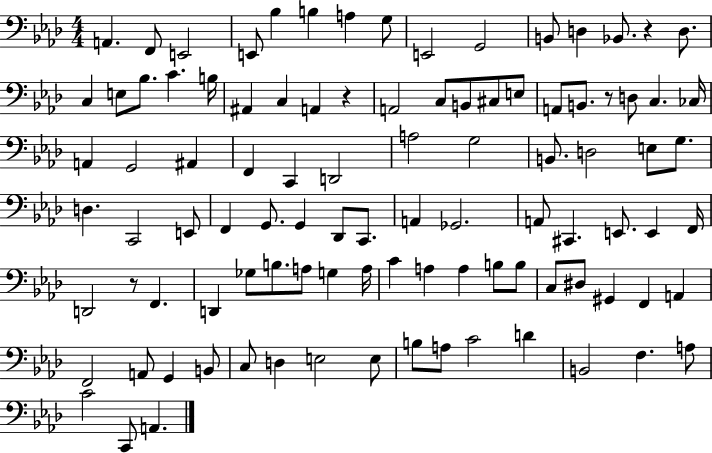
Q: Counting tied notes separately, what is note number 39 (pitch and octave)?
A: A3